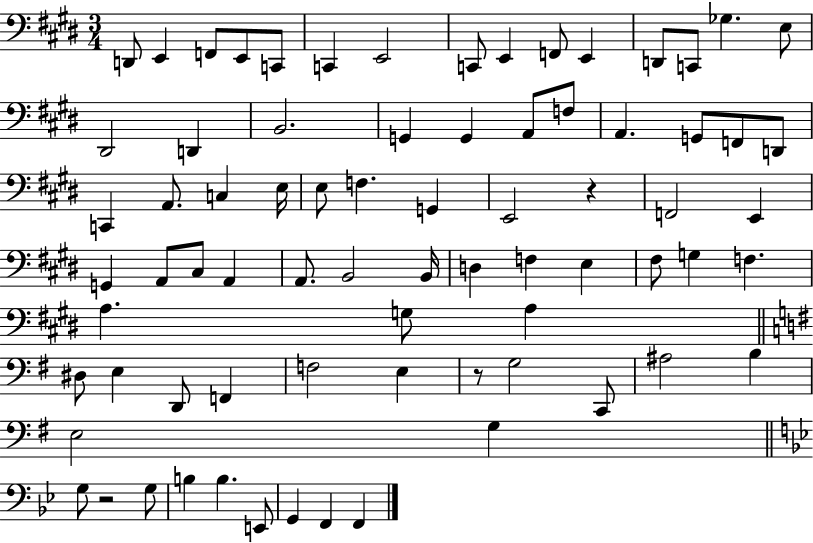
{
  \clef bass
  \numericTimeSignature
  \time 3/4
  \key e \major
  d,8 e,4 f,8 e,8 c,8 | c,4 e,2 | c,8 e,4 f,8 e,4 | d,8 c,8 ges4. e8 | \break dis,2 d,4 | b,2. | g,4 g,4 a,8 f8 | a,4. g,8 f,8 d,8 | \break c,4 a,8. c4 e16 | e8 f4. g,4 | e,2 r4 | f,2 e,4 | \break g,4 a,8 cis8 a,4 | a,8. b,2 b,16 | d4 f4 e4 | fis8 g4 f4. | \break a4. g8 a4 | \bar "||" \break \key e \minor dis8 e4 d,8 f,4 | f2 e4 | r8 g2 c,8 | ais2 b4 | \break e2 g4 | \bar "||" \break \key g \minor g8 r2 g8 | b4 b4. e,8 | g,4 f,4 f,4 | \bar "|."
}